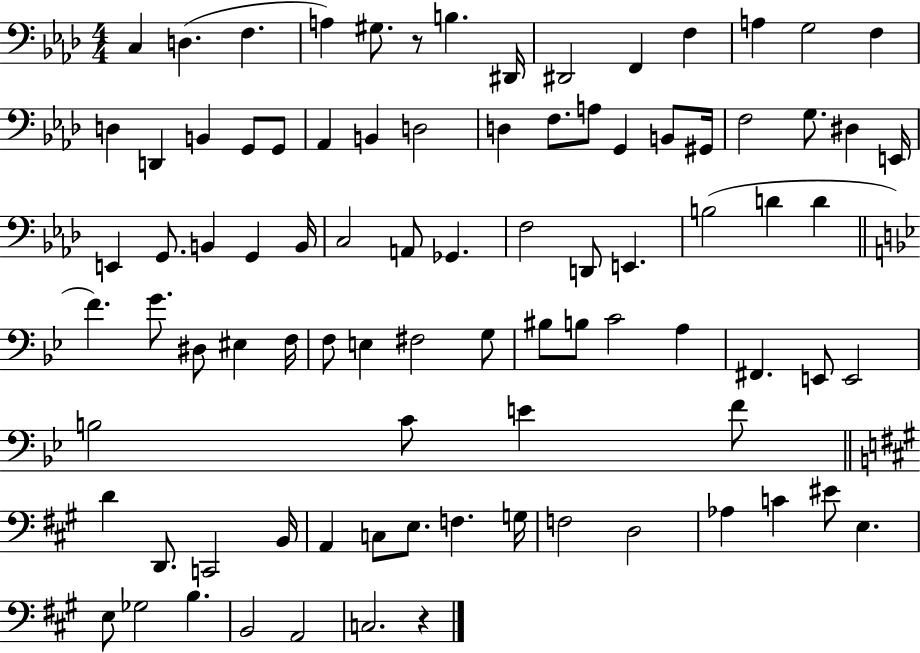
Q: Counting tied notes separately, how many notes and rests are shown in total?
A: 88